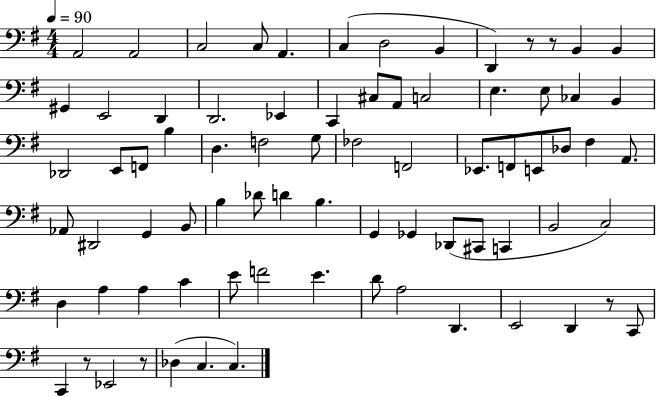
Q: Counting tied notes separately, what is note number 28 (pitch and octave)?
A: B3